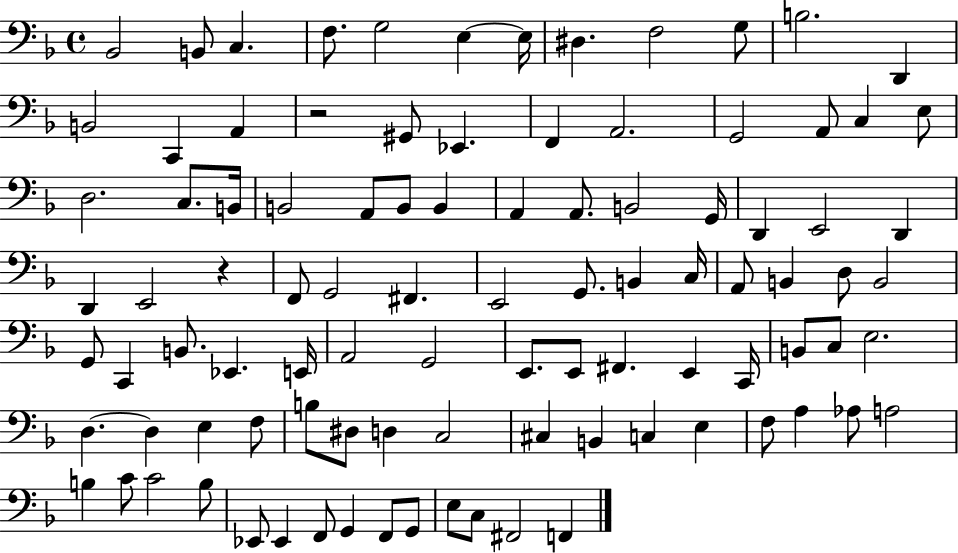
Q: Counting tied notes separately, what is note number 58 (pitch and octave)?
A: E2